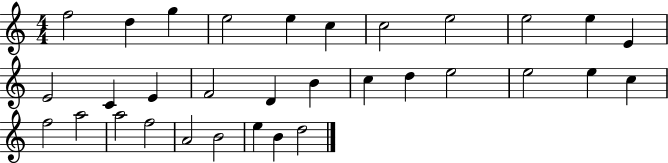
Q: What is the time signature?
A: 4/4